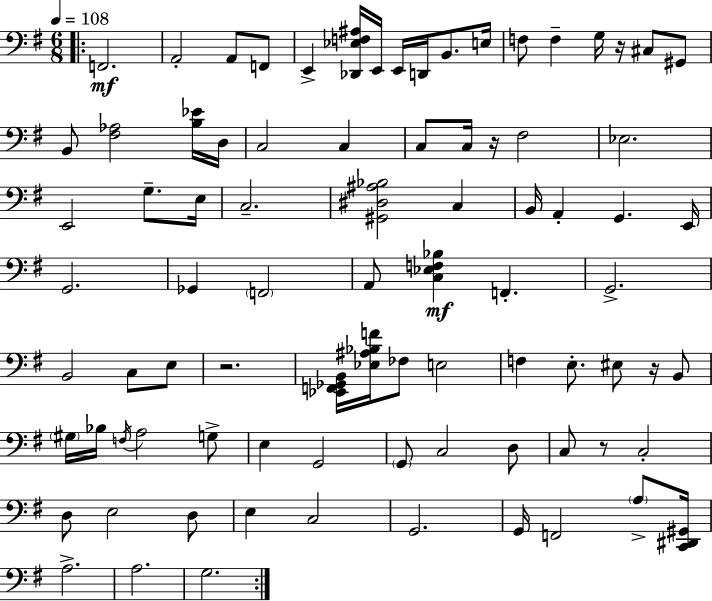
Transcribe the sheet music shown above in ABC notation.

X:1
T:
M:6/8
L:1/8
Q:1/4=108
K:Em clef=bass
|: !mf!=F,,6 | .A,,4 A,, =F,, | !accent!E,,2 [_D,,_E,=F,^A,]/2 =E,,/2 =E,,/2 =D,,/2 B,,3/2 =E,/2 | =F, !tenuto!=F,2 G,/2 z/2 ^C, ^G,, |
B,, [F,_A,]4 [B,_E]/2 D,/2 | C,4 C,2 | C, C,/2 z/2 F,4 | _E,6 |
E,,4 !tenuto!G,3/2 E,/2 | !tenuto!C,6 | [^G,,^D,^A,_B,]4 C,2 | B,,/2 .A,,2 G,,3 E,,/2 |
G,,6 | _G,,2 =F,,4 | A,, !mf![C,_E,=F,_B,]2 .=F,,3 | !accent!G,,6 |
B,,4 C, E, | z6 | [_E,,=F,,_G,,B,,]/2 [_E,^A,_B,=F]/2 _F, =E,4 | =F,2 .E,3/2 ^E, z/2 B,, |
^G,/2 _B,/2 {/=F,/2} A,4 !accent!=G, | E,2 G,,4 | G,, C,4 D, | C, z .C,4 |
D, E,4 D, | E,2 C,4 | G,,6 | G,,/2 =F,,4 !accent!A, [C,,^D,,^G,,]/2 |
!accent!A,6 | A,6 | G,6 :|